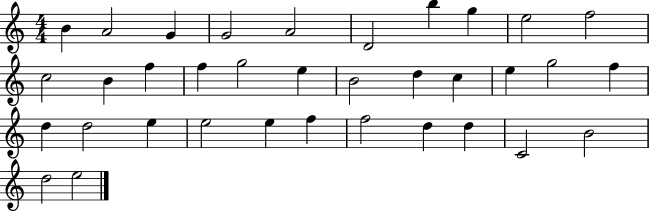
X:1
T:
M:4/4
L:1/8
K:C
B2 A4 G2 | G4 A4 | D4 b2 g2 | e4 f4 |
c4 B2 f2 | f2 g4 e2 | B4 d2 c2 | e2 g4 f2 |
d2 d4 e2 | e4 e2 f2 | f4 d2 d2 | C4 B4 |
d4 e4 |]